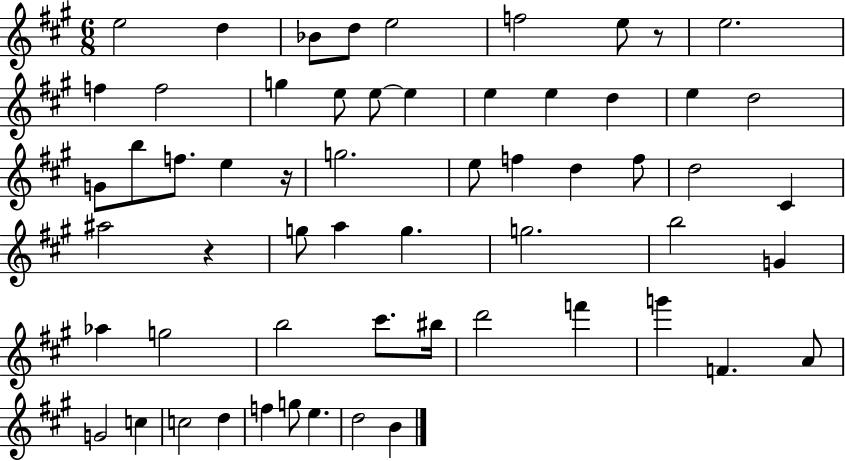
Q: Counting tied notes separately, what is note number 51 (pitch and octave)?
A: D5